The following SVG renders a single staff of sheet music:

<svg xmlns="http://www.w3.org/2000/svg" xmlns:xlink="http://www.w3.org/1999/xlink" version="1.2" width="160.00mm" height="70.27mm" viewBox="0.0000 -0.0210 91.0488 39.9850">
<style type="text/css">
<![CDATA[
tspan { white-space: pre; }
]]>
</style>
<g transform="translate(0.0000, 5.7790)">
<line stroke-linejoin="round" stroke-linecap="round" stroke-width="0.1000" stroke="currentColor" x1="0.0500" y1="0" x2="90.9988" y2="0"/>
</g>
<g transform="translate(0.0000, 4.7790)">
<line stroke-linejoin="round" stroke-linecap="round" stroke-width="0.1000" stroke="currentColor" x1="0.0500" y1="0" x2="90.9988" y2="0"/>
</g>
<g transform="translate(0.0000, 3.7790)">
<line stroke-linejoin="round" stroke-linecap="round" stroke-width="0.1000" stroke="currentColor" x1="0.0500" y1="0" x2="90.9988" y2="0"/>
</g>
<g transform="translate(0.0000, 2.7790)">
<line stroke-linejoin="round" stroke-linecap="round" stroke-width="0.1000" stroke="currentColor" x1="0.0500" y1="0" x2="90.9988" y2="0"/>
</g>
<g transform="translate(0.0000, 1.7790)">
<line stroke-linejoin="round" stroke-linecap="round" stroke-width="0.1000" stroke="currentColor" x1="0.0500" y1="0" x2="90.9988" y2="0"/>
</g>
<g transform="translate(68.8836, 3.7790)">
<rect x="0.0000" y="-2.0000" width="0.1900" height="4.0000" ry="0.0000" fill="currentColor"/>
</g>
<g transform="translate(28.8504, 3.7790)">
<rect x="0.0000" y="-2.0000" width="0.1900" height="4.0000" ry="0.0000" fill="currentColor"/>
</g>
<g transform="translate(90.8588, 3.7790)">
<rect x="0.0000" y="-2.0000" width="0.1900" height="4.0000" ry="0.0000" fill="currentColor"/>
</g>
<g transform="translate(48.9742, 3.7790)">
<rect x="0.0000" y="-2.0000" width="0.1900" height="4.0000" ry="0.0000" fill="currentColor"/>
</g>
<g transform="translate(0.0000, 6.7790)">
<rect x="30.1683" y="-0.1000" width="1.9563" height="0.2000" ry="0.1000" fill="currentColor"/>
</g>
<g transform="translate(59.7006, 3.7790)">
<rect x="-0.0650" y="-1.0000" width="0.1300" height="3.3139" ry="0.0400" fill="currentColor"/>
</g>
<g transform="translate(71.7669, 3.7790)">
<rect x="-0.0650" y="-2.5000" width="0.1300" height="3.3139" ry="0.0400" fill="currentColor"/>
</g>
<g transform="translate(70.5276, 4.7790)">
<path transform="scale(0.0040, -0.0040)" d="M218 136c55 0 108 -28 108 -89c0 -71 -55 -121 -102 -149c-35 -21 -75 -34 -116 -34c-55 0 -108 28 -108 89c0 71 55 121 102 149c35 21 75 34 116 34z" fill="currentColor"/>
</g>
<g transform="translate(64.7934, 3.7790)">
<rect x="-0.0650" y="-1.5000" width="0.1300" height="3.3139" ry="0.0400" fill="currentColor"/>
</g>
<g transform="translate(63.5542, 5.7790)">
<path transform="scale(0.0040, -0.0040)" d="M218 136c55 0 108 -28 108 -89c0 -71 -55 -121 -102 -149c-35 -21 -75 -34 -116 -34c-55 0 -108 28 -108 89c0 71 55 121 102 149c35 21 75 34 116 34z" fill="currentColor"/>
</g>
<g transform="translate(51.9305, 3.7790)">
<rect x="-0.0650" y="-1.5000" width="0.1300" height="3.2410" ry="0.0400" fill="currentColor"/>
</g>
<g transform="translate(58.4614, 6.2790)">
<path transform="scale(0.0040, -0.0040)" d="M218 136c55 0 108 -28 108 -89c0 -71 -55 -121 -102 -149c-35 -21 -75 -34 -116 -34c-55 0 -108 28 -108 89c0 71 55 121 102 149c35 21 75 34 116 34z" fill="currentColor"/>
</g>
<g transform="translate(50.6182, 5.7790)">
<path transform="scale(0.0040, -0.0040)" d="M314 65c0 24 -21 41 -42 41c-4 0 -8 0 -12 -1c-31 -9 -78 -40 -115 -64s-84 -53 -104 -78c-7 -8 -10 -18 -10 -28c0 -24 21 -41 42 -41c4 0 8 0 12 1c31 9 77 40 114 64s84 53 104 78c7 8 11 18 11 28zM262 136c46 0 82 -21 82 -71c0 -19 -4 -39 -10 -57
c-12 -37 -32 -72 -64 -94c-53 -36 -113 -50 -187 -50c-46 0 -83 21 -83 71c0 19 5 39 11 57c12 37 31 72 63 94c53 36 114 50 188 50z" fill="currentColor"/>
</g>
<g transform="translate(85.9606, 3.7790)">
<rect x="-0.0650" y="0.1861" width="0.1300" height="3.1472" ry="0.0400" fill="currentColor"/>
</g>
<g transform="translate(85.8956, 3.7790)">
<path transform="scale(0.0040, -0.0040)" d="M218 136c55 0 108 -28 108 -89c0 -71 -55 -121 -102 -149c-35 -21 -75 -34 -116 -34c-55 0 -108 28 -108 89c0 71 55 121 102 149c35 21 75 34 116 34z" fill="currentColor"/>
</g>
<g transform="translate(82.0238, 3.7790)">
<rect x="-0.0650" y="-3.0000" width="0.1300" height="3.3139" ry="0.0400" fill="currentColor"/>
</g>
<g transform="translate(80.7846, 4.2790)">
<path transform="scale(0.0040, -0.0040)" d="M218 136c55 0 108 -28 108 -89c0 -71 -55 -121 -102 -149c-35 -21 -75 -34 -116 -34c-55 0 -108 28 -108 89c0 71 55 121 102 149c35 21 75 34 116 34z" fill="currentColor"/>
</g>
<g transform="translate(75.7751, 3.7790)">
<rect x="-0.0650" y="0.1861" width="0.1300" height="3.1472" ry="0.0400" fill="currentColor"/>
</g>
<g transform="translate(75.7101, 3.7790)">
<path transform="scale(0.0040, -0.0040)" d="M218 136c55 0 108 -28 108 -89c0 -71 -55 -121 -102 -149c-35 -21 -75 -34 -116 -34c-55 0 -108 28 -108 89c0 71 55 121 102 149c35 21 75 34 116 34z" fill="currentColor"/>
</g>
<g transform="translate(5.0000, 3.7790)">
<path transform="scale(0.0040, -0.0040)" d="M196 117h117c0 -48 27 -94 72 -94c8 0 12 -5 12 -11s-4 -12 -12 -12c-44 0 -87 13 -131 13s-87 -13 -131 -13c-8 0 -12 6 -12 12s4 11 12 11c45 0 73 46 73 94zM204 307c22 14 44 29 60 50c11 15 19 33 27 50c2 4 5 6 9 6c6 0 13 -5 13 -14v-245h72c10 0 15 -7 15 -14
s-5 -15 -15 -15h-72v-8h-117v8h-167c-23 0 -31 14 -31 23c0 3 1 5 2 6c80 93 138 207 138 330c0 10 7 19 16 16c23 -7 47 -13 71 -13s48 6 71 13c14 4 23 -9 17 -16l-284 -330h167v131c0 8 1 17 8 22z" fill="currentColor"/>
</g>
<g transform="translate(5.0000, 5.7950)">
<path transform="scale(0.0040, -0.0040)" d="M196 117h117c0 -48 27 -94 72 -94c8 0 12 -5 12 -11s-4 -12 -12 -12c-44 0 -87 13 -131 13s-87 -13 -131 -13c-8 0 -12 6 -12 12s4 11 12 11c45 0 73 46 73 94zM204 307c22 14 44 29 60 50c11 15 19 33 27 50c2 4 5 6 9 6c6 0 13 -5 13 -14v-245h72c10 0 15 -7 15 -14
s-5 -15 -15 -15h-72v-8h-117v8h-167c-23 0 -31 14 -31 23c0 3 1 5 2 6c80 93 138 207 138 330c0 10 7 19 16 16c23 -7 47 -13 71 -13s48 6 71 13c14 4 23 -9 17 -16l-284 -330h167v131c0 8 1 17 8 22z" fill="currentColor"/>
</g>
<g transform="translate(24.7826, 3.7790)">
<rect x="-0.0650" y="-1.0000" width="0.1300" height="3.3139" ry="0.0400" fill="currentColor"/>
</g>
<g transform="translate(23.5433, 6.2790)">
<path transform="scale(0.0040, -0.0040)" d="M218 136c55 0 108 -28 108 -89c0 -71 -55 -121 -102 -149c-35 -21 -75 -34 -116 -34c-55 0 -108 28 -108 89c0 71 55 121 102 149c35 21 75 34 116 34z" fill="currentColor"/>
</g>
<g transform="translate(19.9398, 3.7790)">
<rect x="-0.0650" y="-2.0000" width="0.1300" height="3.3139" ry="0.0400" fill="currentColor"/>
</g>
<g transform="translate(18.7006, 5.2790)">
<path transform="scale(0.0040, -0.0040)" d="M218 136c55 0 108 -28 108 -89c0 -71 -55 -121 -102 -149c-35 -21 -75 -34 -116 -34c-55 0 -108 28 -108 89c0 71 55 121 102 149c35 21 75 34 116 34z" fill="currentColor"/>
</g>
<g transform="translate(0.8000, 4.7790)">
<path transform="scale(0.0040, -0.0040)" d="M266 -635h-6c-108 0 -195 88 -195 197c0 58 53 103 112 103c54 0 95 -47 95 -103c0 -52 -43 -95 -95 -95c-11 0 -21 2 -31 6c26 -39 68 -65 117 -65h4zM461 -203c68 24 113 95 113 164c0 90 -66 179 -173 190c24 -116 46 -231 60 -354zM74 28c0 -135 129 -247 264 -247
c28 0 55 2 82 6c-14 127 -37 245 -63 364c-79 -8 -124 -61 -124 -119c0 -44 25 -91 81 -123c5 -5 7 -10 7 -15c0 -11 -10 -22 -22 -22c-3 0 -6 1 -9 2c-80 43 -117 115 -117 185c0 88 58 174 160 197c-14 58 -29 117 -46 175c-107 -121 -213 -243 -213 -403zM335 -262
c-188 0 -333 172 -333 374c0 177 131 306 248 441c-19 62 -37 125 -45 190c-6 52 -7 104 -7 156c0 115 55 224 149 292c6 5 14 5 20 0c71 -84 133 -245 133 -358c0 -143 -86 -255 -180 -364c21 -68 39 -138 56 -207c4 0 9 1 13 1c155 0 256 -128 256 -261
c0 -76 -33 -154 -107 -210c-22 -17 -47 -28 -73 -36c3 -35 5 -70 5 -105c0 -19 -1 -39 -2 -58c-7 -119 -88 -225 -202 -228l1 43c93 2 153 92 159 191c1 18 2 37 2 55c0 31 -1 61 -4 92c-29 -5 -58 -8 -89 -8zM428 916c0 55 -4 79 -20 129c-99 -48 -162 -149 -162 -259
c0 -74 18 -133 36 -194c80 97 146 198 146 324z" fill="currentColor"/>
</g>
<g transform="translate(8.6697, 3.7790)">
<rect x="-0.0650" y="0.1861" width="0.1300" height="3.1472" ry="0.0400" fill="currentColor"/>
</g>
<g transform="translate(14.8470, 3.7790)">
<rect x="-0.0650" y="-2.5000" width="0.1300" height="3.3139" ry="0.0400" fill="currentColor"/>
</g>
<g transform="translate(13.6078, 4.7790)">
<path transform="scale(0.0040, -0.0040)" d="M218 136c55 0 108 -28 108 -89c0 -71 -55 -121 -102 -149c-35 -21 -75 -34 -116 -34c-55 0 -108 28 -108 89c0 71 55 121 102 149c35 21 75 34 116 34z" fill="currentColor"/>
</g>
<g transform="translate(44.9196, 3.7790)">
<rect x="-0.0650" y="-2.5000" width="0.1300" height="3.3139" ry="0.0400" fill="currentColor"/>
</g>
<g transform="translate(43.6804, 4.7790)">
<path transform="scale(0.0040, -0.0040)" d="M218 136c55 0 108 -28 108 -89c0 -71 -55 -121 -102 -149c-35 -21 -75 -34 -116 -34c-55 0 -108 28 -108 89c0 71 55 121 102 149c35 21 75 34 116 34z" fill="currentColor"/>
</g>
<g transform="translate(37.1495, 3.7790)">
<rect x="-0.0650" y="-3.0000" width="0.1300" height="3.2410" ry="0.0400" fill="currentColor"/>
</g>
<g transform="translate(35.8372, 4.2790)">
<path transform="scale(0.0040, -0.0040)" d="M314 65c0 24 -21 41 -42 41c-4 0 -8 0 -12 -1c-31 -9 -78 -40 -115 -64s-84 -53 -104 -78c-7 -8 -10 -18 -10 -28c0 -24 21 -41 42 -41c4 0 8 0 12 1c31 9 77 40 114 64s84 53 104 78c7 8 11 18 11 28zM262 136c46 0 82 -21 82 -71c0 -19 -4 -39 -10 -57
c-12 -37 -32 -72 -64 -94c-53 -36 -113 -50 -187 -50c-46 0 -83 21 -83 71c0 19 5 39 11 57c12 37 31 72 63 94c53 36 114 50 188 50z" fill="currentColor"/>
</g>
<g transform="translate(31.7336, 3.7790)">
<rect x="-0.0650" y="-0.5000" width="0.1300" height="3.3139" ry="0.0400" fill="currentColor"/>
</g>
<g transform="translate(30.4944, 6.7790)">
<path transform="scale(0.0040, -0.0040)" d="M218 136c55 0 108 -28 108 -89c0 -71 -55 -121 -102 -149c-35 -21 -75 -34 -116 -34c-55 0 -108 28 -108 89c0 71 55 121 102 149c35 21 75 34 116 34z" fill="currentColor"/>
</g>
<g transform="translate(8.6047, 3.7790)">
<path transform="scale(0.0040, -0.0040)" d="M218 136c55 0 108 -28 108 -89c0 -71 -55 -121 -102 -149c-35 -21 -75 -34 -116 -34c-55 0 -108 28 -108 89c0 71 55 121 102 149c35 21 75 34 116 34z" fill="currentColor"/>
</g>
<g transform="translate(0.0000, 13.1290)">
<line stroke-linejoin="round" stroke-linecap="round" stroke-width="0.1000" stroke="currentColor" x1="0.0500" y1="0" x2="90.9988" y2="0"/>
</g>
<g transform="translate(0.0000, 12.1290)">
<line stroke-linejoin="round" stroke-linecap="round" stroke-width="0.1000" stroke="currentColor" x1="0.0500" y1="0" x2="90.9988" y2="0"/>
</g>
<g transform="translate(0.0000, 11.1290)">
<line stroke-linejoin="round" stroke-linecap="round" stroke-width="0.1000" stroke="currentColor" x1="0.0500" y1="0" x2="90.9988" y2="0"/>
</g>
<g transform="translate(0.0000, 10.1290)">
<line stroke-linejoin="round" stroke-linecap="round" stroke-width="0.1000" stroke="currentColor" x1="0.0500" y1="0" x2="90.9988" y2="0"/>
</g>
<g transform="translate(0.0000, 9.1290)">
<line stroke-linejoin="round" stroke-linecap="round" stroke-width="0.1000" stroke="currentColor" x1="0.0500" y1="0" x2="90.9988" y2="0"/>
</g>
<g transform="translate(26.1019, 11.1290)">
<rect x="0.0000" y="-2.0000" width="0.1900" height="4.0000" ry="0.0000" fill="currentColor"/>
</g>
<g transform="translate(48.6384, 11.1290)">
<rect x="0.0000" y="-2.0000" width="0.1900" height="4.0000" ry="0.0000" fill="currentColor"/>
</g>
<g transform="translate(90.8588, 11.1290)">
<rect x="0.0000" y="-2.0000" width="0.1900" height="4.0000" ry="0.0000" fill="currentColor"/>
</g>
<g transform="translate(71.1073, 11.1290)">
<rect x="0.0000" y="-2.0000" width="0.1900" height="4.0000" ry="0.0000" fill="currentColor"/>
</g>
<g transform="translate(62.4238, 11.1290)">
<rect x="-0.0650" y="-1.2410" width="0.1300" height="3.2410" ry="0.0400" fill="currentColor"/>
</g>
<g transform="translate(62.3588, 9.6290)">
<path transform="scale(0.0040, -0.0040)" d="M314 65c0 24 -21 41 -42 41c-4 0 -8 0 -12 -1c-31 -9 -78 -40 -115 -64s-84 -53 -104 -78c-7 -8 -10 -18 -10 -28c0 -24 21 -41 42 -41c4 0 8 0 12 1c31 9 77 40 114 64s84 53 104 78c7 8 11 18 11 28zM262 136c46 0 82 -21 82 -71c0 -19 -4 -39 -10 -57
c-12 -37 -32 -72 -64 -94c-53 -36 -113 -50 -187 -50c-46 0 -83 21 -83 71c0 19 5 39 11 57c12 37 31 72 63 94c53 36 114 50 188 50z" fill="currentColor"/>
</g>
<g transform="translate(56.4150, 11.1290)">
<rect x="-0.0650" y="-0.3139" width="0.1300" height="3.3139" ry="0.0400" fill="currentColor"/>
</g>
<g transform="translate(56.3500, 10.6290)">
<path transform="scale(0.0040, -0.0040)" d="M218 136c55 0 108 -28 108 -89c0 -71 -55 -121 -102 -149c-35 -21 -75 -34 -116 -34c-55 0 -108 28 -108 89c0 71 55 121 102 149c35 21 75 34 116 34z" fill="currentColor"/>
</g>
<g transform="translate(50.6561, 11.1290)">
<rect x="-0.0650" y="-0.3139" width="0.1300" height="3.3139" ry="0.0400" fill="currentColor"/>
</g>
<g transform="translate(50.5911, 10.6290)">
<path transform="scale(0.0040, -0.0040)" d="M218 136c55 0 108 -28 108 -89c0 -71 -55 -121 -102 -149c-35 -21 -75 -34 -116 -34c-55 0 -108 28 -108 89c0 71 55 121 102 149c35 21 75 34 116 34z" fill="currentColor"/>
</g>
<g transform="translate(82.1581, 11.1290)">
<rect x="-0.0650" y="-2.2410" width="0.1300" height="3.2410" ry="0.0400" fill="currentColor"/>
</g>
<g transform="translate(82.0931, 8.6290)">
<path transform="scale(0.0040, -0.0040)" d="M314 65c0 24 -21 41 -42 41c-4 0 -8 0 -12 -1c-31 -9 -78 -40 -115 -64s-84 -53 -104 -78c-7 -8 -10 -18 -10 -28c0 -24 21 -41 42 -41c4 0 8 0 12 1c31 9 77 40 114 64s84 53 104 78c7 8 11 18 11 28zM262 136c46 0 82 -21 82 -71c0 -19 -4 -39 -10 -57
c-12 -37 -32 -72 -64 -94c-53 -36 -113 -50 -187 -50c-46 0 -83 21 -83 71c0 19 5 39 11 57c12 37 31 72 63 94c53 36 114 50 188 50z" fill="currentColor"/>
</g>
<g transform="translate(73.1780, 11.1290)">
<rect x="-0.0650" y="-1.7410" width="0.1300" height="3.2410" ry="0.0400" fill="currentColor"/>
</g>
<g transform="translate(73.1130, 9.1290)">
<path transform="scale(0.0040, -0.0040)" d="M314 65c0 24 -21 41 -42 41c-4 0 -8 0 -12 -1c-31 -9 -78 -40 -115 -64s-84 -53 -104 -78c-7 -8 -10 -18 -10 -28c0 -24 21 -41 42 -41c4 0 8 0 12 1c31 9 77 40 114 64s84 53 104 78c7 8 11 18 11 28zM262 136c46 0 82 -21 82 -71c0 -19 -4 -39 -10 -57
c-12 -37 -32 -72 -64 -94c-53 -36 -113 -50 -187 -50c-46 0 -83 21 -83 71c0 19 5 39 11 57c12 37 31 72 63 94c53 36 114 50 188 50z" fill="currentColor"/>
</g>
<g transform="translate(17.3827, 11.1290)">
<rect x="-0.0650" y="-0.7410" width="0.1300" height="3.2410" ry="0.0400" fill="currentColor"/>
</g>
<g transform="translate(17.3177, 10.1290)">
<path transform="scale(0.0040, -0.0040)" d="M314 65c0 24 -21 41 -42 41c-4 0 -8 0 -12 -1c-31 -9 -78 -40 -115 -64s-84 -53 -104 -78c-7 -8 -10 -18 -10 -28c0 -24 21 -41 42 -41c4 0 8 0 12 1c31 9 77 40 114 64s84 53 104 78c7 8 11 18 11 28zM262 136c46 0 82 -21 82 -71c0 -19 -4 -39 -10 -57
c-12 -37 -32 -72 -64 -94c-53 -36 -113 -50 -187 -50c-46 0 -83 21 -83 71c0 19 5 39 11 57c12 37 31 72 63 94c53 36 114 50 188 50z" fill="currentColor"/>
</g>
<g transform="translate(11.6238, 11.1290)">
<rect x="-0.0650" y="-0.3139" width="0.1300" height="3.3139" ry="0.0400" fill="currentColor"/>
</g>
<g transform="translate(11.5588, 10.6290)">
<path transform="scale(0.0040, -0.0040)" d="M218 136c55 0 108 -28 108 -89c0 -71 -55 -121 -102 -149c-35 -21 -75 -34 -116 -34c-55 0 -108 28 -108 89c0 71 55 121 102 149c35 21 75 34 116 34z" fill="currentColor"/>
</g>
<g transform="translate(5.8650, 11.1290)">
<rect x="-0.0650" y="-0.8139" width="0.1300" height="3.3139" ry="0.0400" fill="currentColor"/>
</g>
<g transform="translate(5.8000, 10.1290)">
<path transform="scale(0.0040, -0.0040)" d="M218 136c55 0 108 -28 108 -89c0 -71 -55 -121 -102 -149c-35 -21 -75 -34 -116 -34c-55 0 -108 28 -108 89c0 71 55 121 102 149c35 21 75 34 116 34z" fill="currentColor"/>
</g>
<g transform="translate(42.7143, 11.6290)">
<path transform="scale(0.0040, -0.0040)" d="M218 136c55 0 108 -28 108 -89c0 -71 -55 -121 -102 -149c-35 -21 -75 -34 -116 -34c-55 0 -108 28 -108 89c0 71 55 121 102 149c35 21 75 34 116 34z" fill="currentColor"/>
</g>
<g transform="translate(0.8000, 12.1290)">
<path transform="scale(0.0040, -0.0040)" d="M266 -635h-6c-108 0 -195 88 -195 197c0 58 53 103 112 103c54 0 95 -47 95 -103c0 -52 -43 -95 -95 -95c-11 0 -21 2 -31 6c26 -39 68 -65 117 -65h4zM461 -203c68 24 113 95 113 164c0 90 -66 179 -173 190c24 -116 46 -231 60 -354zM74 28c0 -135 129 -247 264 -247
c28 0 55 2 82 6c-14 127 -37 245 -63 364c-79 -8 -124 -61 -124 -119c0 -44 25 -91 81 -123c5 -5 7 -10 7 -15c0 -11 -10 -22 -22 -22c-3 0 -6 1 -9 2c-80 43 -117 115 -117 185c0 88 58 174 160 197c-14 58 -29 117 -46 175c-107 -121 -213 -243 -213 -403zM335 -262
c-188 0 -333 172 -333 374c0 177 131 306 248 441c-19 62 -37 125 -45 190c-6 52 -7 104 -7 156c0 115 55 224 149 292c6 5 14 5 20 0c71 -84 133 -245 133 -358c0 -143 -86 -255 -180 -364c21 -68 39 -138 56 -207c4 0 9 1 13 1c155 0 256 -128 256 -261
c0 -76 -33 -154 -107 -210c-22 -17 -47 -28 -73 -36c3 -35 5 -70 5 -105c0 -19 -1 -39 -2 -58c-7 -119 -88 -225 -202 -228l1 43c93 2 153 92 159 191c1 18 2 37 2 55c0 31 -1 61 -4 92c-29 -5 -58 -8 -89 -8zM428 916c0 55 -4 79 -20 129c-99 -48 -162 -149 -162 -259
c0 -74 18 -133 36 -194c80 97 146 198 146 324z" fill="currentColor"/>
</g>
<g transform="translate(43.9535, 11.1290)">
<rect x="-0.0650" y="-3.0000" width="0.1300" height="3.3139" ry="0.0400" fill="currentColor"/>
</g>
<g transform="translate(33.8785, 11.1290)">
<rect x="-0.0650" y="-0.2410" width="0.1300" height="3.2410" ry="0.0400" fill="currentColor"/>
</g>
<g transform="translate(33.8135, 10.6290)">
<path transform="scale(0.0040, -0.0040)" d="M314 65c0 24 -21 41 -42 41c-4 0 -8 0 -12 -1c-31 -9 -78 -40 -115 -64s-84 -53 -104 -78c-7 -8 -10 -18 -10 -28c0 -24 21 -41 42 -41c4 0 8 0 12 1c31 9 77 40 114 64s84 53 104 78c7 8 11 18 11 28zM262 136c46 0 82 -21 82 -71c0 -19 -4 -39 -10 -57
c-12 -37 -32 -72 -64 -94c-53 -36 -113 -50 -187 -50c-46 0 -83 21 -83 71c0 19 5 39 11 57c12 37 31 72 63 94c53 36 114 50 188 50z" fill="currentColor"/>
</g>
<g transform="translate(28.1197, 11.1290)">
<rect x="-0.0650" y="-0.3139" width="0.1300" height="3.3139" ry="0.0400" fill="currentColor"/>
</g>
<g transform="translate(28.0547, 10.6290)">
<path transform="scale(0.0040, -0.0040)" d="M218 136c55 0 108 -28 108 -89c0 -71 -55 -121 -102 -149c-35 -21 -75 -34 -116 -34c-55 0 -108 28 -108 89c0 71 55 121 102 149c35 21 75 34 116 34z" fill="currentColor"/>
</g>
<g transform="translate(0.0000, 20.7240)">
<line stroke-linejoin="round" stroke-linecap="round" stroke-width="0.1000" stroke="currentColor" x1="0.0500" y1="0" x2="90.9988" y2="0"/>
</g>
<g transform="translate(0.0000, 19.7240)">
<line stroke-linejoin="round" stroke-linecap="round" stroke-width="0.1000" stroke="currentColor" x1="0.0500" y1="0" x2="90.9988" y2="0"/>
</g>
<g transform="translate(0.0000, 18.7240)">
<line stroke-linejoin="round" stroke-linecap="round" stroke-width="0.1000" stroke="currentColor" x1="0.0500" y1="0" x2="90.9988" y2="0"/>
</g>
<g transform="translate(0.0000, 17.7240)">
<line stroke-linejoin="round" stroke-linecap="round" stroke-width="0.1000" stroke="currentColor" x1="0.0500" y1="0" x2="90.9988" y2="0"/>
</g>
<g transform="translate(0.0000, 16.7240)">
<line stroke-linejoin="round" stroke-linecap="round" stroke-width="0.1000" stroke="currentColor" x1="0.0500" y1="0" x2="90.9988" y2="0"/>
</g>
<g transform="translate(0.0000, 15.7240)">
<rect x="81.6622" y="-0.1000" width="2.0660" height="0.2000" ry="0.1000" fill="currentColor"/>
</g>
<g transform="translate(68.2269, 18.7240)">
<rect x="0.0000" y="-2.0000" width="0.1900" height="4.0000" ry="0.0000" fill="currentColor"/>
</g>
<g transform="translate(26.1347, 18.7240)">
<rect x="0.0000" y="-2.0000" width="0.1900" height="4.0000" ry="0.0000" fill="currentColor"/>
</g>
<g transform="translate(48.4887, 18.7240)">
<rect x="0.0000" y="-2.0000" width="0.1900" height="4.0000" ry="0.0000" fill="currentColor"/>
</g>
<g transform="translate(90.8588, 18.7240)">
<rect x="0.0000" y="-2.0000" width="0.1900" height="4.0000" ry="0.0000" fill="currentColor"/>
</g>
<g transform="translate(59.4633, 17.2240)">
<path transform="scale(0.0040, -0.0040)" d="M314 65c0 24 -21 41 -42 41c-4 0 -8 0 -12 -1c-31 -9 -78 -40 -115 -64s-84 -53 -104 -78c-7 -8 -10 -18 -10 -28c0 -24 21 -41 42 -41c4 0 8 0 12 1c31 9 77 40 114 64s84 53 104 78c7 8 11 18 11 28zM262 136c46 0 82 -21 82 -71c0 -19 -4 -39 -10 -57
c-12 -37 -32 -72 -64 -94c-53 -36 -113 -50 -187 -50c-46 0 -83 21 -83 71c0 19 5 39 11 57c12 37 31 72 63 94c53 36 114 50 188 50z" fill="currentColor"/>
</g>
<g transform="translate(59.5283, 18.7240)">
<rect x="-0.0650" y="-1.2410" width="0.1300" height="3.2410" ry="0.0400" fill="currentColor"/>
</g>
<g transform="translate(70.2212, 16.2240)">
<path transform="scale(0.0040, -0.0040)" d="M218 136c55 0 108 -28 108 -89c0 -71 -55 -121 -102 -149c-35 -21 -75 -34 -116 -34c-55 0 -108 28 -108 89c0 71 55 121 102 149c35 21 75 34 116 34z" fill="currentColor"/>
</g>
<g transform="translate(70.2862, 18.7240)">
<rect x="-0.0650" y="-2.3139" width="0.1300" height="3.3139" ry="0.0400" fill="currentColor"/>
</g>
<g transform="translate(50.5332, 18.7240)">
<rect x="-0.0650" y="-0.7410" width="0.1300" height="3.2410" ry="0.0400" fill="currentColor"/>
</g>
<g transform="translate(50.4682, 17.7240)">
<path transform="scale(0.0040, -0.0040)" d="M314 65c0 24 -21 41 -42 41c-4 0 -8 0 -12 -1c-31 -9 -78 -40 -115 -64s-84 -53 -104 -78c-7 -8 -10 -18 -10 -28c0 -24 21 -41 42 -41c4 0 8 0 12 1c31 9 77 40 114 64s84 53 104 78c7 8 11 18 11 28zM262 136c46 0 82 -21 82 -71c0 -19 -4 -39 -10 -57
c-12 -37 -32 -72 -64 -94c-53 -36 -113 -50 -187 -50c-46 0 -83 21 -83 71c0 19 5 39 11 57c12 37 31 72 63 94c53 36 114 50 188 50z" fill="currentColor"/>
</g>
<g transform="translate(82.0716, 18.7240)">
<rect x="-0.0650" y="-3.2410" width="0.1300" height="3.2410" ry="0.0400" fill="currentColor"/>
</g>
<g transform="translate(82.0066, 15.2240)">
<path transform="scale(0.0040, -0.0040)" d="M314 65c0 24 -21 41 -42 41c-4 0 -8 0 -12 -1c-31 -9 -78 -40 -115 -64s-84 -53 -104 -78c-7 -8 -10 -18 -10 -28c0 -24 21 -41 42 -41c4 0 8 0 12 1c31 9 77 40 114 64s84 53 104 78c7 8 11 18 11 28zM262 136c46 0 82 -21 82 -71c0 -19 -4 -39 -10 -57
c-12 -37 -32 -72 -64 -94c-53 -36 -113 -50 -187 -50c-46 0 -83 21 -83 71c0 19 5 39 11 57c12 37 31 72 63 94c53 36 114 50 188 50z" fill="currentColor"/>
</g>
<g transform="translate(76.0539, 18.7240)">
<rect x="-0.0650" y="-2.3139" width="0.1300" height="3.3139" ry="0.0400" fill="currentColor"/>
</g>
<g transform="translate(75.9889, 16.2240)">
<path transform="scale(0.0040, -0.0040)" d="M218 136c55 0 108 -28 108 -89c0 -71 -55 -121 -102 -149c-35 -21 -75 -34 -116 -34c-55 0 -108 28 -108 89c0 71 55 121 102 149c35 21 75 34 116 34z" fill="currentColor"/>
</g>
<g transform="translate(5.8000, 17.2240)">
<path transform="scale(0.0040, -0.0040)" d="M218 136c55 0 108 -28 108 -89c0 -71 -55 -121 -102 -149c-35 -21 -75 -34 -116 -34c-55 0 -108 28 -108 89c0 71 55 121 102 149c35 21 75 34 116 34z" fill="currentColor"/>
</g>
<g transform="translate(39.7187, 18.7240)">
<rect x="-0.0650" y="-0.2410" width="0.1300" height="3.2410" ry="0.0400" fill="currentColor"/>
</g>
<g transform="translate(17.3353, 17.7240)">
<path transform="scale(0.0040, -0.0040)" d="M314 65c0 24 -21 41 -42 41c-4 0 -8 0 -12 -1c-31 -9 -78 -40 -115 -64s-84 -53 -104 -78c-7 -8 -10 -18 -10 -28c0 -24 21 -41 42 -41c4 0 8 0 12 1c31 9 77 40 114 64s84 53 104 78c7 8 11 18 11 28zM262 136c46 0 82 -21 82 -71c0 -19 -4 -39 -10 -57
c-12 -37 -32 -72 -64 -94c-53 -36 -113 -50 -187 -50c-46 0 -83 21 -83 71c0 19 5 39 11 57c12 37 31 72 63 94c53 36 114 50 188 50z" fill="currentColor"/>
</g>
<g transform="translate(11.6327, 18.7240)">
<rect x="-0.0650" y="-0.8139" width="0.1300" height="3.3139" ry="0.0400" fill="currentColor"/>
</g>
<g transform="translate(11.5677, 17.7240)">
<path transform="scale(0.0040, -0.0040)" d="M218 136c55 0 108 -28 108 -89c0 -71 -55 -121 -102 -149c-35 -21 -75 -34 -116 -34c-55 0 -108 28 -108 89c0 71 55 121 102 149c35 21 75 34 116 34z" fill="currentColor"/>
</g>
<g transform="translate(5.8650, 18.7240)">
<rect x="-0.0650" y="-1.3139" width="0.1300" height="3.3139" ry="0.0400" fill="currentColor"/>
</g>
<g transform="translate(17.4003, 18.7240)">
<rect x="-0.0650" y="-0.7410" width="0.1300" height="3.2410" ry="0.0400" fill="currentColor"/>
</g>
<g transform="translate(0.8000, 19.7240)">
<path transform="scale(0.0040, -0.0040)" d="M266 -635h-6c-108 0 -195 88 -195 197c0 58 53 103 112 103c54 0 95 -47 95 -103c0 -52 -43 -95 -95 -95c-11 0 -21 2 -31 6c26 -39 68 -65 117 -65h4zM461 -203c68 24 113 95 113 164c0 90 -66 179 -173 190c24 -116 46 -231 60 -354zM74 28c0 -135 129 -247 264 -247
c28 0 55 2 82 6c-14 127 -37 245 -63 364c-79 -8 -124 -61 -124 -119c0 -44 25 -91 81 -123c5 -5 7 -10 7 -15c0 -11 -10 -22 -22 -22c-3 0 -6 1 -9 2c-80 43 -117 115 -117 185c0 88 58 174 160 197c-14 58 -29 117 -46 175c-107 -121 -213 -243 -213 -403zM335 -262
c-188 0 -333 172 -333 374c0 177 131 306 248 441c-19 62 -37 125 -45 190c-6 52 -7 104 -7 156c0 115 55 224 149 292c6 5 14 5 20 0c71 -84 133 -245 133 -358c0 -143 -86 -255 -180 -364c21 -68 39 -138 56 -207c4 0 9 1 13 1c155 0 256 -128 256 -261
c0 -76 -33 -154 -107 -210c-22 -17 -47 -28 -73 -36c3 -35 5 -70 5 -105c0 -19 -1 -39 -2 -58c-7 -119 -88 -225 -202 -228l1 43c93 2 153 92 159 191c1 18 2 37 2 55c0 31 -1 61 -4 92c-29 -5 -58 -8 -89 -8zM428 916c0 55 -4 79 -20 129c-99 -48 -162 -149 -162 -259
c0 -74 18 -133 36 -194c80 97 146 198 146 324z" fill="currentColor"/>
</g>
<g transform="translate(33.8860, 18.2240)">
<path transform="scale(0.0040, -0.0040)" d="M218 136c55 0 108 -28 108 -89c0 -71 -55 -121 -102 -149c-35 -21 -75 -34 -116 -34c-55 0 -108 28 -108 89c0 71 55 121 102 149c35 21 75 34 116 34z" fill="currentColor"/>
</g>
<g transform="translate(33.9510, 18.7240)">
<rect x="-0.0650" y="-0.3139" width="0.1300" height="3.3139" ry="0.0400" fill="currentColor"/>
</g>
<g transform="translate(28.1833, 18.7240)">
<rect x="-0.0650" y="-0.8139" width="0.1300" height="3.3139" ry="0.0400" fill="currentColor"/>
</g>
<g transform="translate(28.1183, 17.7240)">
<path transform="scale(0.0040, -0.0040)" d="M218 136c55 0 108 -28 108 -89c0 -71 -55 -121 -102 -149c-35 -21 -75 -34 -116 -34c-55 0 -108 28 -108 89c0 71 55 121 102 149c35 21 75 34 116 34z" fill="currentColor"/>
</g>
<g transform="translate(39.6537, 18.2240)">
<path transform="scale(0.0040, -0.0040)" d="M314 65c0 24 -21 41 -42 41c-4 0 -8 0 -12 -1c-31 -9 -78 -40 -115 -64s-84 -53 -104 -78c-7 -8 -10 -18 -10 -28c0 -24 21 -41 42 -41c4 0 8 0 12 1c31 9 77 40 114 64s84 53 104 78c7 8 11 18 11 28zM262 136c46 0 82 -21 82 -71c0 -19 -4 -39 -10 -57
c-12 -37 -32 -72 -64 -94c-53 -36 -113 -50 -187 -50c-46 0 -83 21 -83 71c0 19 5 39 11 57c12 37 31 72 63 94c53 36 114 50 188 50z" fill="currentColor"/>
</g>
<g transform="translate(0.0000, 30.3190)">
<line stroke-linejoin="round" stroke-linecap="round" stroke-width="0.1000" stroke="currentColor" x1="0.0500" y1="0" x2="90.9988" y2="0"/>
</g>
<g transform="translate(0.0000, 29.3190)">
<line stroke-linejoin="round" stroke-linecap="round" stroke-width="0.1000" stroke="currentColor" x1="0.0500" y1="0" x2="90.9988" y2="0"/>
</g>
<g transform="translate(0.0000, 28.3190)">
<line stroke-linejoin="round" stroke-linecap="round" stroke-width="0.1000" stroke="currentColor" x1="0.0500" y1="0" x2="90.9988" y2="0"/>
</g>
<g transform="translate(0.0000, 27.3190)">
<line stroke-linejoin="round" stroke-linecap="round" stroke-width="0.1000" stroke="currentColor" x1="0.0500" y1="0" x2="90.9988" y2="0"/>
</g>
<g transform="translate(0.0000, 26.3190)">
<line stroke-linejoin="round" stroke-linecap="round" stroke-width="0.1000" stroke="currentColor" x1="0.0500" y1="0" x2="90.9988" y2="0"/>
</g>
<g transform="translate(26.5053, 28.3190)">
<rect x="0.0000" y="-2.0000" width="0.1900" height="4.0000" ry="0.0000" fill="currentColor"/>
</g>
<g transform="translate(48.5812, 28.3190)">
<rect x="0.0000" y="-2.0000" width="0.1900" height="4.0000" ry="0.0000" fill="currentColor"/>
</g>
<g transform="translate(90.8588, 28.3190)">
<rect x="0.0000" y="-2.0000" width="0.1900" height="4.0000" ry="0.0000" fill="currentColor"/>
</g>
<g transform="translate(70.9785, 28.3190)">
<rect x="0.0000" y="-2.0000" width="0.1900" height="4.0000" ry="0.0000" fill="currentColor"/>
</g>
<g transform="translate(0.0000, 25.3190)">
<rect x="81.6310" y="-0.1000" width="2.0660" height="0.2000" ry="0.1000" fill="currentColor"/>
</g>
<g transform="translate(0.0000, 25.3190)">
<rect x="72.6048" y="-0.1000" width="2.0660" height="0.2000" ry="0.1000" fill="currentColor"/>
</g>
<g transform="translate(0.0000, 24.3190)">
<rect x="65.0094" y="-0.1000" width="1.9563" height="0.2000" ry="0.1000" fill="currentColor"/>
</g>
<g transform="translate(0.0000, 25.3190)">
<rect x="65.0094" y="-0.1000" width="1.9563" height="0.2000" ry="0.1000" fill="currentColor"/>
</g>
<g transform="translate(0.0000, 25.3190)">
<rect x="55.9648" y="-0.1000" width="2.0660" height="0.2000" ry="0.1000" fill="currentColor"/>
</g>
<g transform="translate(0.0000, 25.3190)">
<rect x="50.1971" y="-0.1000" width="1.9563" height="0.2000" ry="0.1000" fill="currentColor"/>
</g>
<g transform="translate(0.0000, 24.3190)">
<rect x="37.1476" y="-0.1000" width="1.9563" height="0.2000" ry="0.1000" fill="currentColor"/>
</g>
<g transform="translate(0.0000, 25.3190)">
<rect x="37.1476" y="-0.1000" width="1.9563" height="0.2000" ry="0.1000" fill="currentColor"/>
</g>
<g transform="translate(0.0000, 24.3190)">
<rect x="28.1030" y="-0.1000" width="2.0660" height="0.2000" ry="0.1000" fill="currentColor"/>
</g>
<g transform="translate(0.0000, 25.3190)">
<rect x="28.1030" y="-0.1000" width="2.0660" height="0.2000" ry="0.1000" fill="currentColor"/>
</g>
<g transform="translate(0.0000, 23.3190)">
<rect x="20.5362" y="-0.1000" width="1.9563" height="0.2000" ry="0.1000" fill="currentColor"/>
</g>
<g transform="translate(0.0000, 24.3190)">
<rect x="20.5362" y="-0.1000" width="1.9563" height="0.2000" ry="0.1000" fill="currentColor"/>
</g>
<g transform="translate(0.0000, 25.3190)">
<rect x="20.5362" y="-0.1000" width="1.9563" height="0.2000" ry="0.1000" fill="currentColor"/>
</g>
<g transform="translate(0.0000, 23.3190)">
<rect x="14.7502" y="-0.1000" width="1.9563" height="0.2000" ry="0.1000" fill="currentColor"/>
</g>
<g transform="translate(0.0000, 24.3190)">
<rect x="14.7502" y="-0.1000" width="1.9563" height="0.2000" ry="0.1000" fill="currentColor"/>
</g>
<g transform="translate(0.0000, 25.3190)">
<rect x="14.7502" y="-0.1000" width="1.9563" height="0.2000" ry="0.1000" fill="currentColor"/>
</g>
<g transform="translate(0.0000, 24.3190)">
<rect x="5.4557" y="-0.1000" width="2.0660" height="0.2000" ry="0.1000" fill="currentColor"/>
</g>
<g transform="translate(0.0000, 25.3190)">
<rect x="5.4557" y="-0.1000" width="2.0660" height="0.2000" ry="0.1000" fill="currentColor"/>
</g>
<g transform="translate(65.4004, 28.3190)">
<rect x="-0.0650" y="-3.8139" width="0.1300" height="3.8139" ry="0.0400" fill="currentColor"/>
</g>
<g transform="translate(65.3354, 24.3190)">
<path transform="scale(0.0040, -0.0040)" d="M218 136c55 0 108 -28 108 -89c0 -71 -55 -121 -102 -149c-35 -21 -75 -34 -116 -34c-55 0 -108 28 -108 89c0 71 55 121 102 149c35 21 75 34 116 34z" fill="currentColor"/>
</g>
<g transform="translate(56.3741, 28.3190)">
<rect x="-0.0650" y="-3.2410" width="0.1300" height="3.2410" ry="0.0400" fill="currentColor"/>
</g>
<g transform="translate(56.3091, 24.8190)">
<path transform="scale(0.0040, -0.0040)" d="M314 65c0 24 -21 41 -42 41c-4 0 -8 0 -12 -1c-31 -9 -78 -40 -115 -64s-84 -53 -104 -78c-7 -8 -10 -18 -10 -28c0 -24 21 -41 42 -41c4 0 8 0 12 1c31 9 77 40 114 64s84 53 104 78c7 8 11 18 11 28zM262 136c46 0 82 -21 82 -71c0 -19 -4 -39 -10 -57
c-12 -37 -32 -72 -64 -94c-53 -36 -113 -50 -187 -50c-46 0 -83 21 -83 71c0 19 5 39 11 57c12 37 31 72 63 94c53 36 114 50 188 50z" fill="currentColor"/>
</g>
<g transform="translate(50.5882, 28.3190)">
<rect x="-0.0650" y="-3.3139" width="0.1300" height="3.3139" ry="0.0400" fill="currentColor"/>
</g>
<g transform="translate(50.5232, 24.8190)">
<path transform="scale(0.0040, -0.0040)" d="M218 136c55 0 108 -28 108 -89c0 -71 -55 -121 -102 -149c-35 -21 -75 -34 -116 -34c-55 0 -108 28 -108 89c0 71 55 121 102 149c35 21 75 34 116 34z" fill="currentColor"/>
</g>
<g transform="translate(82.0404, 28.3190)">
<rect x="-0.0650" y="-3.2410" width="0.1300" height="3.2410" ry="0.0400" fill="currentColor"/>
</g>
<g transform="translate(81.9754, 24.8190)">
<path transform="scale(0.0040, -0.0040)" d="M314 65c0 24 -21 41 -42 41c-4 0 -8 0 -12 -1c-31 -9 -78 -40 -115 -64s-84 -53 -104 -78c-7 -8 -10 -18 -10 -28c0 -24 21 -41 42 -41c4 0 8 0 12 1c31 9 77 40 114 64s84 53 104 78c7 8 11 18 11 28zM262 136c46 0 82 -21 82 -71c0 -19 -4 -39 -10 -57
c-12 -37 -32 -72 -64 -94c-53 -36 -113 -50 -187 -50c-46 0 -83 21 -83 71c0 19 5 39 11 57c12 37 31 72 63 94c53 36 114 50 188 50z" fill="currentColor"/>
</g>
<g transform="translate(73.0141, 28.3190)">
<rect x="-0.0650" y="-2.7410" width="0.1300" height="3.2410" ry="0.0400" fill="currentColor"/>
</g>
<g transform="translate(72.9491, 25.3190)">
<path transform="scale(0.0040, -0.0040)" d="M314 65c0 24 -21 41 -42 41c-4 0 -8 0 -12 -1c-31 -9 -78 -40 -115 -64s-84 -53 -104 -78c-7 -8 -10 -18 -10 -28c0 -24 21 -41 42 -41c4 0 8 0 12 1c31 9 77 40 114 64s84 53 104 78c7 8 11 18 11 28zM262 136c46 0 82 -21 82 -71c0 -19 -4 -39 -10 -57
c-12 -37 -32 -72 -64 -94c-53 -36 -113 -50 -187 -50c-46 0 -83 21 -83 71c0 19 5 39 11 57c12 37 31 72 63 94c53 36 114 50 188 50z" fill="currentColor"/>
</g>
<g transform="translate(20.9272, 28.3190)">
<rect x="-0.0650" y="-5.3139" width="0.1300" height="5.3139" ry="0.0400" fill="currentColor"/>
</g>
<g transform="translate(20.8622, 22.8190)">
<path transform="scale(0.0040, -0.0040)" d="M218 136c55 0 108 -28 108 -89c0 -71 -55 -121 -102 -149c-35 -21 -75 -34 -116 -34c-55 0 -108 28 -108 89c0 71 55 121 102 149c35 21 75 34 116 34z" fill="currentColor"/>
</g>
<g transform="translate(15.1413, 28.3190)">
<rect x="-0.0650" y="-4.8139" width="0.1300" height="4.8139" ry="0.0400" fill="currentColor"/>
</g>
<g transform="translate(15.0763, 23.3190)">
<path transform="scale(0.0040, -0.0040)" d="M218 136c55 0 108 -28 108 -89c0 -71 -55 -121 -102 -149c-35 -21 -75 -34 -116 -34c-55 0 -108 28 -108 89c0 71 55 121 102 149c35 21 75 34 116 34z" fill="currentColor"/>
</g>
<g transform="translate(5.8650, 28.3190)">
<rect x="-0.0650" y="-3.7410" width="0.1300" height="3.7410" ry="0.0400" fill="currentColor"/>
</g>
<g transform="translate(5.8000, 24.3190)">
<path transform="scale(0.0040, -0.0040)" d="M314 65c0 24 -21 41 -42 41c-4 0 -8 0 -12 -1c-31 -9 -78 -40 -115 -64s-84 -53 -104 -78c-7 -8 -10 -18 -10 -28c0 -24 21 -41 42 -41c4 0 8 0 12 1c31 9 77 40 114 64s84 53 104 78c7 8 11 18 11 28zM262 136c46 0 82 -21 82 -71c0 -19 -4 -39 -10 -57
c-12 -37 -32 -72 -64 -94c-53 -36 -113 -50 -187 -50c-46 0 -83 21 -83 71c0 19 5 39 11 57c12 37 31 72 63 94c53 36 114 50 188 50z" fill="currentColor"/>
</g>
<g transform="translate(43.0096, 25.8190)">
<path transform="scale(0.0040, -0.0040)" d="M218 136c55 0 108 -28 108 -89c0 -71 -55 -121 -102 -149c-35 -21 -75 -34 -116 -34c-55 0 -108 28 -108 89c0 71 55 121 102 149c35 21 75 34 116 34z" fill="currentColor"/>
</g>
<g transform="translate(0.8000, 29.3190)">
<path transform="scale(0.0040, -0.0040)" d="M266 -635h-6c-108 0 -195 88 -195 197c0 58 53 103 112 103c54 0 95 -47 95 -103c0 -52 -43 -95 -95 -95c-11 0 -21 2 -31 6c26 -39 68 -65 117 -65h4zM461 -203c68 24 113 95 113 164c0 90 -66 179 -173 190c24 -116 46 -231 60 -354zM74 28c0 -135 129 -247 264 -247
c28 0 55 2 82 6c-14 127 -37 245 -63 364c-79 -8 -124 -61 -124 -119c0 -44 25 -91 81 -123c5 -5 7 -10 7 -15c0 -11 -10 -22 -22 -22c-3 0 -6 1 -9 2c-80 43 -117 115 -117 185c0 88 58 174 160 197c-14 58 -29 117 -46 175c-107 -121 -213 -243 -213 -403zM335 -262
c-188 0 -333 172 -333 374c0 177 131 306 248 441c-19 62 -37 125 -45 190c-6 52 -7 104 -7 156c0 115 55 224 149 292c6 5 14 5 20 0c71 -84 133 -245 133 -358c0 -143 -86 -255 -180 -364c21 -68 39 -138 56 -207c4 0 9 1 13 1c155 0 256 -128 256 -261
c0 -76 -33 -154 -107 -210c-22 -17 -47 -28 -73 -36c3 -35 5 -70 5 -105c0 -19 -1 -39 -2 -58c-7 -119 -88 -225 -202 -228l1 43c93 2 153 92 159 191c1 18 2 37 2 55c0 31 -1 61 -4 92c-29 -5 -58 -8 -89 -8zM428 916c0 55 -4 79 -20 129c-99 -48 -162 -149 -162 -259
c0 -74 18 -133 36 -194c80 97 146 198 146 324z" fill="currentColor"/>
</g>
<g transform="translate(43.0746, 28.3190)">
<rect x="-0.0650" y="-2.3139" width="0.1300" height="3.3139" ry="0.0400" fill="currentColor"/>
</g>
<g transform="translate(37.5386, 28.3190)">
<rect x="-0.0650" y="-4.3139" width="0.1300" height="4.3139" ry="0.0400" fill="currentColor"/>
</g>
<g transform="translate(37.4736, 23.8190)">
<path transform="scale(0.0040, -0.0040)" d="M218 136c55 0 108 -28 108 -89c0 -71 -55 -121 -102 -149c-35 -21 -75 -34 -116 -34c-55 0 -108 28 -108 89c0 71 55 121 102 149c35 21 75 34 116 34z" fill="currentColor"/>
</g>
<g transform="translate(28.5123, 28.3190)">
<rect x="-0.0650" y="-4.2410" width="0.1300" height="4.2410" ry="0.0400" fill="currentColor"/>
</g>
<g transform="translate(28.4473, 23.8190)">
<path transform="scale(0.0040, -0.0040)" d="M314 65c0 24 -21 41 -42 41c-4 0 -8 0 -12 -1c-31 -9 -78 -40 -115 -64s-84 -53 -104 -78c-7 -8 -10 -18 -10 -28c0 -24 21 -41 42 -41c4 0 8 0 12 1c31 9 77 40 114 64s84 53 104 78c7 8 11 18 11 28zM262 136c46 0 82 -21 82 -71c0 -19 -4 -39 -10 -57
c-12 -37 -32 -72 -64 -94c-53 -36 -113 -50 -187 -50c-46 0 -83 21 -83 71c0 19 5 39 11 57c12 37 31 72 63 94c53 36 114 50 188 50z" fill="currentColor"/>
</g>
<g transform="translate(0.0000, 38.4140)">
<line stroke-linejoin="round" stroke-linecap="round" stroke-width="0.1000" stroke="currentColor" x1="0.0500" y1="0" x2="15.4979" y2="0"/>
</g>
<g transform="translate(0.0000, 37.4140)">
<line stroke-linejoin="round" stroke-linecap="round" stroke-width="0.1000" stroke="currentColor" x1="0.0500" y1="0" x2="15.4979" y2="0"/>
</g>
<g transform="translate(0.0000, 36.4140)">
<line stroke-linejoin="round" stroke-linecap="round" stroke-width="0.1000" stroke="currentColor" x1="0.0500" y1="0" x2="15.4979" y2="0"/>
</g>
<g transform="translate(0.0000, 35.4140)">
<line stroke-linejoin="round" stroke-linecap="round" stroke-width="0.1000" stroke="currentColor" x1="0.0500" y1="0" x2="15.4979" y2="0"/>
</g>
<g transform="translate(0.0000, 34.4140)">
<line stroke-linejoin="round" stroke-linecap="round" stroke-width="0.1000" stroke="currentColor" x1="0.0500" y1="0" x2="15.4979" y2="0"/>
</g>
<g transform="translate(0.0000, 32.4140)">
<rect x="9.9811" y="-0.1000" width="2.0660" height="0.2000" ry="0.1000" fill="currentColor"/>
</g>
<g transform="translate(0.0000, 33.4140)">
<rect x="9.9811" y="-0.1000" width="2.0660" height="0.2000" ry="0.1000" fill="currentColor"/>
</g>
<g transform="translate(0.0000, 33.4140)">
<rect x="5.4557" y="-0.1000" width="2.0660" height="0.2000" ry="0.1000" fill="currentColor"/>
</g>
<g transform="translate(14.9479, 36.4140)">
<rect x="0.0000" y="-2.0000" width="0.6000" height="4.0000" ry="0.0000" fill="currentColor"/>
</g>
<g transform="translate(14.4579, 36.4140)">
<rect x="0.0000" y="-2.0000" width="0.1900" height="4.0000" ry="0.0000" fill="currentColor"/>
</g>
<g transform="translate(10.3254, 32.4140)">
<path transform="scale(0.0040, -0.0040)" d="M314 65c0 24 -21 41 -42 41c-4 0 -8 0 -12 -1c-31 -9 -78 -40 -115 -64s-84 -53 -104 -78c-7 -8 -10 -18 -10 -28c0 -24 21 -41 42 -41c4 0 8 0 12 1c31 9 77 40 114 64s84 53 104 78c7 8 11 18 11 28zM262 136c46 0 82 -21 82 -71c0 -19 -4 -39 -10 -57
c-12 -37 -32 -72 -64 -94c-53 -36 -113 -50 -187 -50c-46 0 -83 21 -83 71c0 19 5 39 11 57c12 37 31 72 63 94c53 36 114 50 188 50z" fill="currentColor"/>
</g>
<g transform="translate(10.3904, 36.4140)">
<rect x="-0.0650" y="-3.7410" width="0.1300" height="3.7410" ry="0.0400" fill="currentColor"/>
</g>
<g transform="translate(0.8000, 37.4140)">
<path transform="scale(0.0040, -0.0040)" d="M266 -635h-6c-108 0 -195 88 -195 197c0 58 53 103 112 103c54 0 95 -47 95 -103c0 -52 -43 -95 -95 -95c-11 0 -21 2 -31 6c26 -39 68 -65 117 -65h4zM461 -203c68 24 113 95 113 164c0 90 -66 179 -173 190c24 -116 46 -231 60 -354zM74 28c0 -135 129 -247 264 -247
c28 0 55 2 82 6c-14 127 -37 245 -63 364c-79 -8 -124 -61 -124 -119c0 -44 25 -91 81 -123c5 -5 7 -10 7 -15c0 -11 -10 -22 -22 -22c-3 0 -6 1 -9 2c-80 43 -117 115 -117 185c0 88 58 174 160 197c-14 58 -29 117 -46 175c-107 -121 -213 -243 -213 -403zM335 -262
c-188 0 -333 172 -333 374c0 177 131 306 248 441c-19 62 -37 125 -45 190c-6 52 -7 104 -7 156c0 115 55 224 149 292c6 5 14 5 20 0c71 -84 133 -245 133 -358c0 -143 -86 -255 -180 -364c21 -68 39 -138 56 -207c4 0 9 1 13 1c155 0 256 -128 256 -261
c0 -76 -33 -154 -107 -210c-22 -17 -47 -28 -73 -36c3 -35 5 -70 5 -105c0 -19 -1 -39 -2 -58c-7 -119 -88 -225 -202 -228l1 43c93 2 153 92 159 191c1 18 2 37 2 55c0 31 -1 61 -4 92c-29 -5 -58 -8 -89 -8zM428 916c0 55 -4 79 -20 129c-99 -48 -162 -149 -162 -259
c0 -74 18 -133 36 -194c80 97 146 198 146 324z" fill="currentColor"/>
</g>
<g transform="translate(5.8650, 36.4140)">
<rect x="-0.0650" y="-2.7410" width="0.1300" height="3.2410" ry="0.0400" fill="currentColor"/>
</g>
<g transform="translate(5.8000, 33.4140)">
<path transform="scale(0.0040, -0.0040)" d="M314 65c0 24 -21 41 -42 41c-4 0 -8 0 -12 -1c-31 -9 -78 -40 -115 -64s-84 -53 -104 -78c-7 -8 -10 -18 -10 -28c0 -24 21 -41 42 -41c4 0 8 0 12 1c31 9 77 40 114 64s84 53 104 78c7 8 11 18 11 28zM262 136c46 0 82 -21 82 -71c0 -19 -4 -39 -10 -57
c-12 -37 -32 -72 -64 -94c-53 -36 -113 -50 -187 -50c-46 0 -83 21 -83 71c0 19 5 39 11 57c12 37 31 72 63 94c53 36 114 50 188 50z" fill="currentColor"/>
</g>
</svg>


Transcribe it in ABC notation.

X:1
T:
M:4/4
L:1/8
K:C
B2 G2 F2 D2 | C2 A4 G2 | E4 D2 E2 | G2 B2 A2 B2 |
d2 c2 d4 | c2 c4 A2 | c2 c2 e4 | f4 g4 |
e2 d2 d4 | d2 c2 c4 | d4 e4 | g2 g2 b4 |
c'4 e'2 f'2 | d'4 d'2 g2 | b2 b4 c'2 | a4 b4 |
a4 c'4 |]